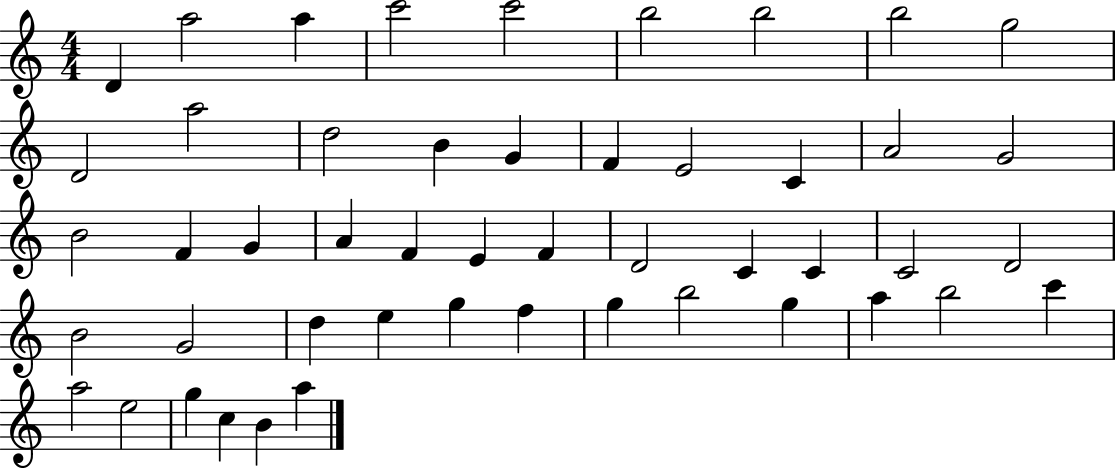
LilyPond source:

{
  \clef treble
  \numericTimeSignature
  \time 4/4
  \key c \major
  d'4 a''2 a''4 | c'''2 c'''2 | b''2 b''2 | b''2 g''2 | \break d'2 a''2 | d''2 b'4 g'4 | f'4 e'2 c'4 | a'2 g'2 | \break b'2 f'4 g'4 | a'4 f'4 e'4 f'4 | d'2 c'4 c'4 | c'2 d'2 | \break b'2 g'2 | d''4 e''4 g''4 f''4 | g''4 b''2 g''4 | a''4 b''2 c'''4 | \break a''2 e''2 | g''4 c''4 b'4 a''4 | \bar "|."
}